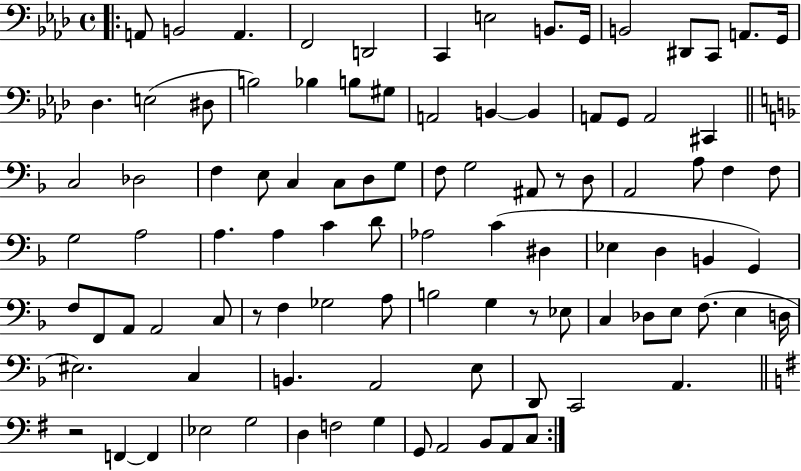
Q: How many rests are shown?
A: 4